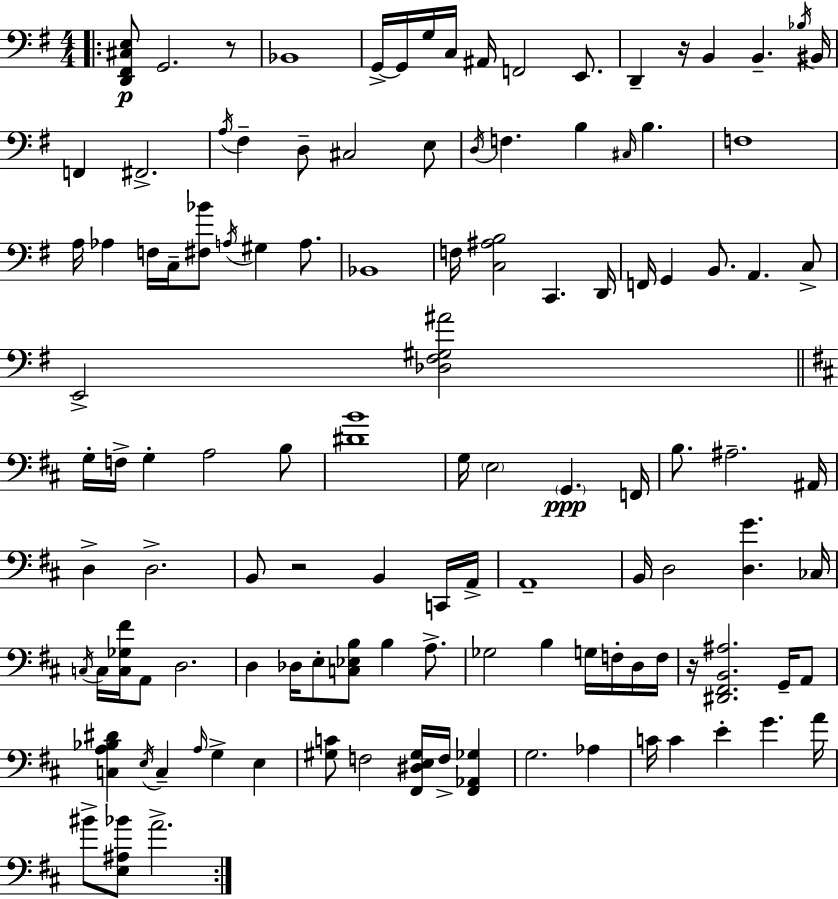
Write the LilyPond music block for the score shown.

{
  \clef bass
  \numericTimeSignature
  \time 4/4
  \key e \minor
  \repeat volta 2 { \bar ".|:" <d, fis, cis e>8\p g,2. r8 | bes,1 | g,16->~ g,16 g16 c16 ais,16 f,2 e,8. | d,4-- r16 b,4 b,4.-- \acciaccatura { bes16 } bis,16 | \break f,4 fis,2.-> | \acciaccatura { a16 } fis4-- d8-- cis2 e8 | \acciaccatura { d16 } f4. b4 \grace { cis16 } b4. | f1 | \break a16 aes4 f16 c16-- <fis bes'>8 \acciaccatura { a16 } gis4 a8. | bes,1 | f16 <c ais b>2 c,4. d,16 | f,16 g,4 b,8. a,4. c8-> | \break e,2-> <des fis gis ais'>2 | \bar "||" \break \key b \minor g16-. f16-> g4-. a2 b8 | <dis' b'>1 | g16 \parenthesize e2 \parenthesize g,4.\ppp f,16 | b8. ais2.-- ais,16 | \break d4-> d2.-> | b,8 r2 b,4 c,16 a,16-> | a,1-- | b,16 d2 <d g'>4. ces16 | \break \acciaccatura { c16 } c16 <c ges fis'>16 a,8 d2. | d4 des16 e8-. <c ees b>8 b4 a8.-> | ges2 b4 g16 f16-. d16 f16 | r16 <dis, fis, b, ais>2. g,16-- a,8 | \break <c a bes dis'>4 \acciaccatura { e16 } c4-- \grace { a16 } g4-> e4 | <gis c'>8 f2 <fis, dis e gis>16 f16-> <fis, aes, ges>4 | g2. aes4 | c'16 c'4 e'4-. g'4. a'16 | \break bis'8-> <e ais bes'>8 a'2.-> | }
}